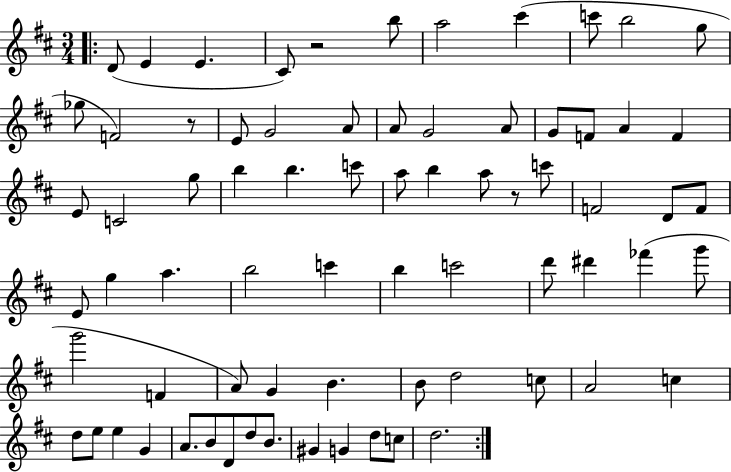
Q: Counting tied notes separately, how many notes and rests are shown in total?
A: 73